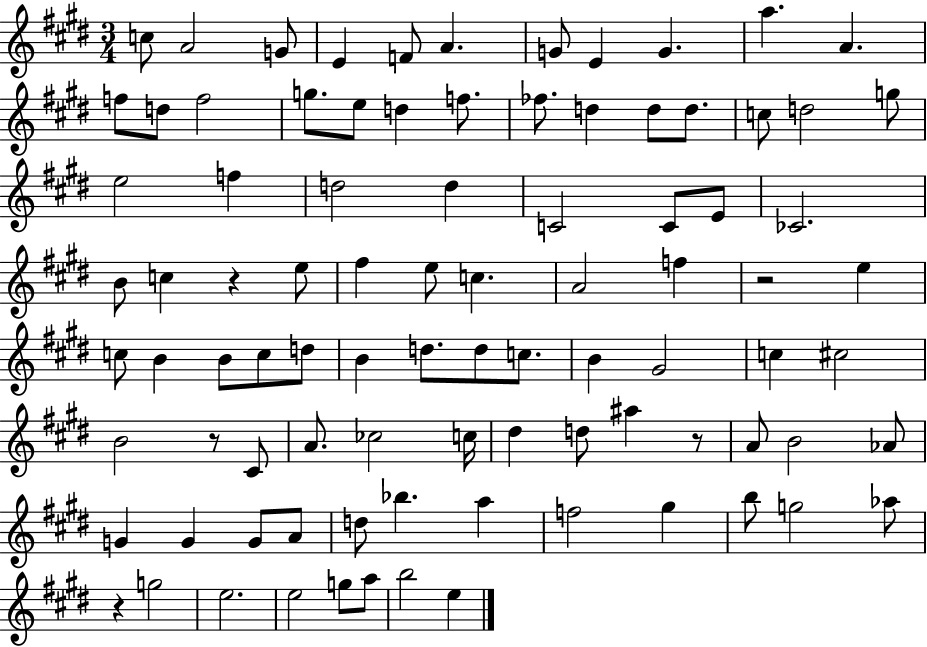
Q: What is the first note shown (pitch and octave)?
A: C5